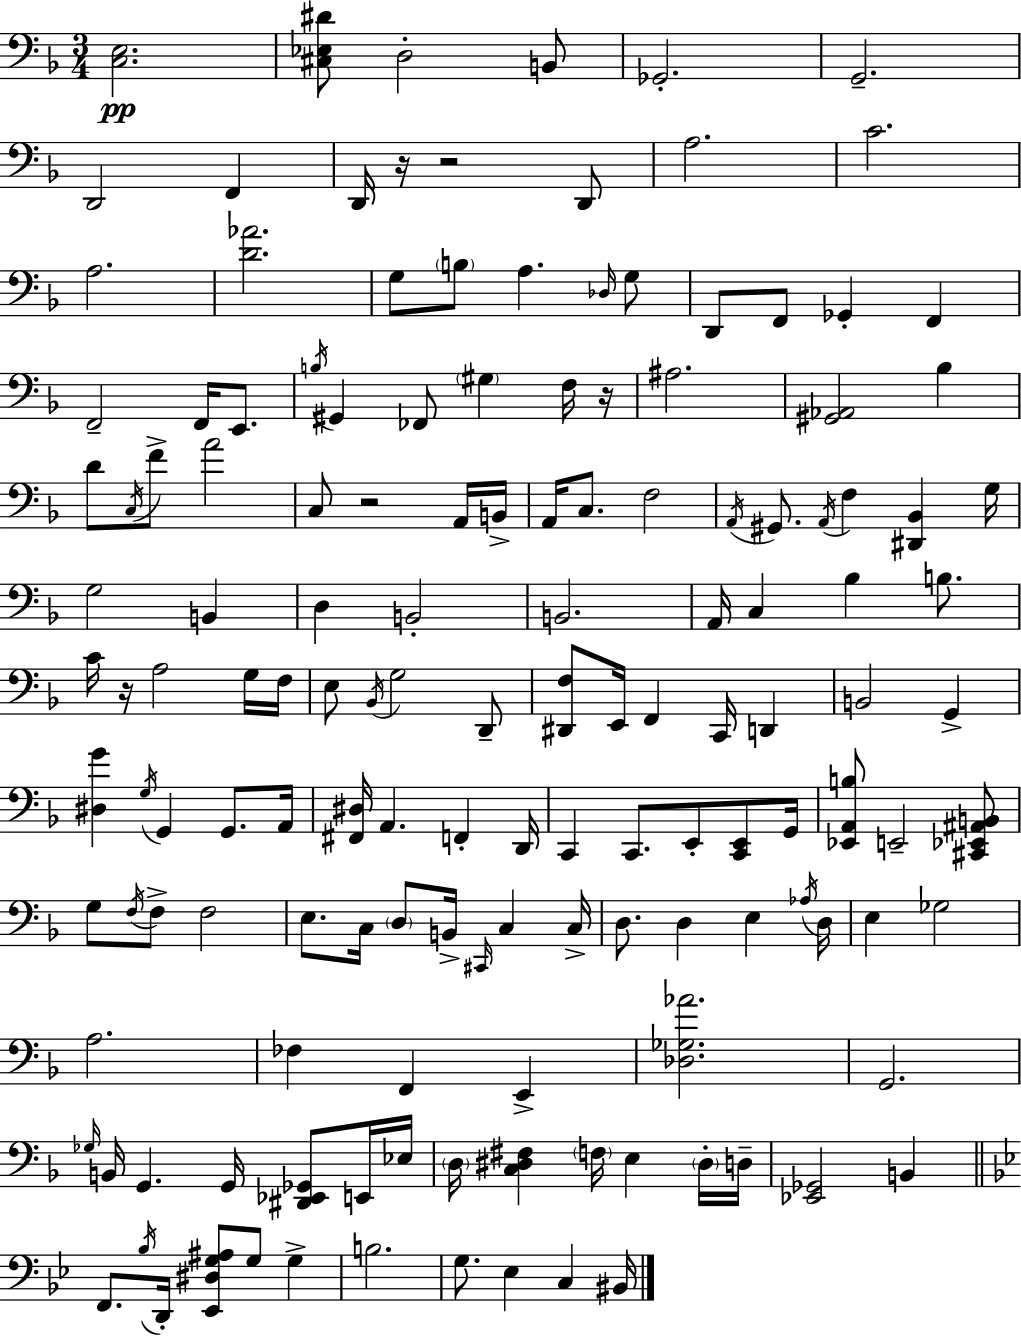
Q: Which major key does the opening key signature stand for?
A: F major